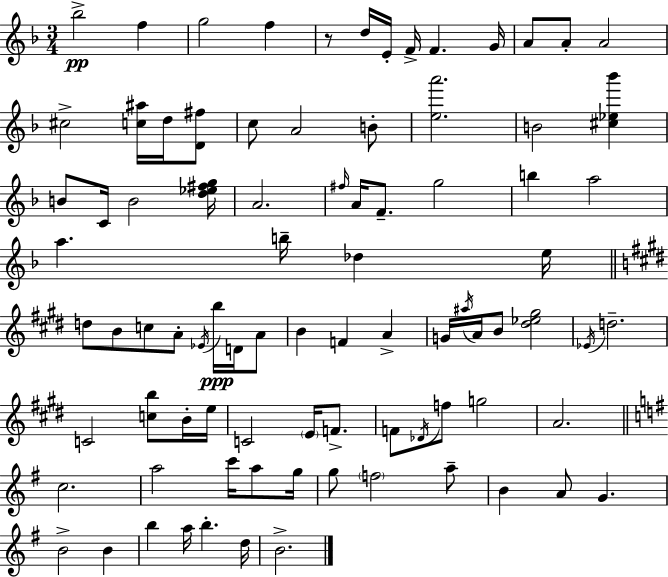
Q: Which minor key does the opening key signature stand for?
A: D minor